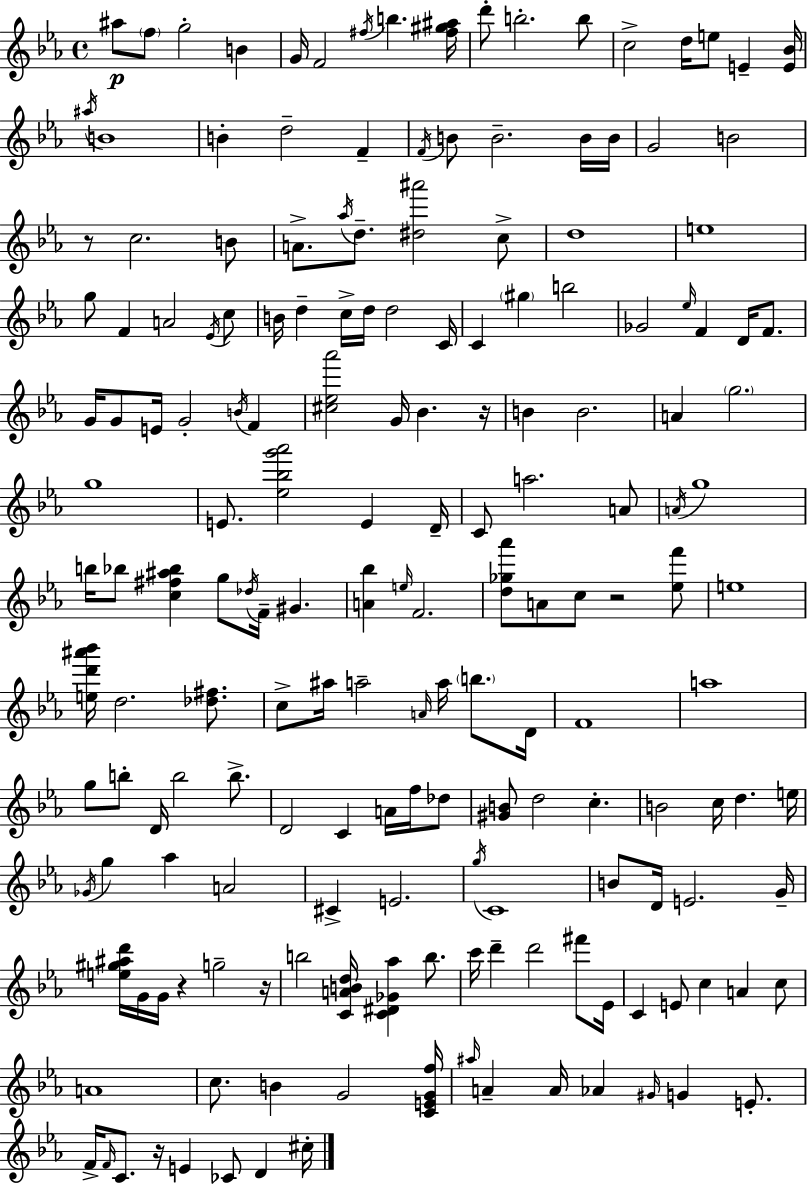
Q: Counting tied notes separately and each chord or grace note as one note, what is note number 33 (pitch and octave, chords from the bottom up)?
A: Ab5